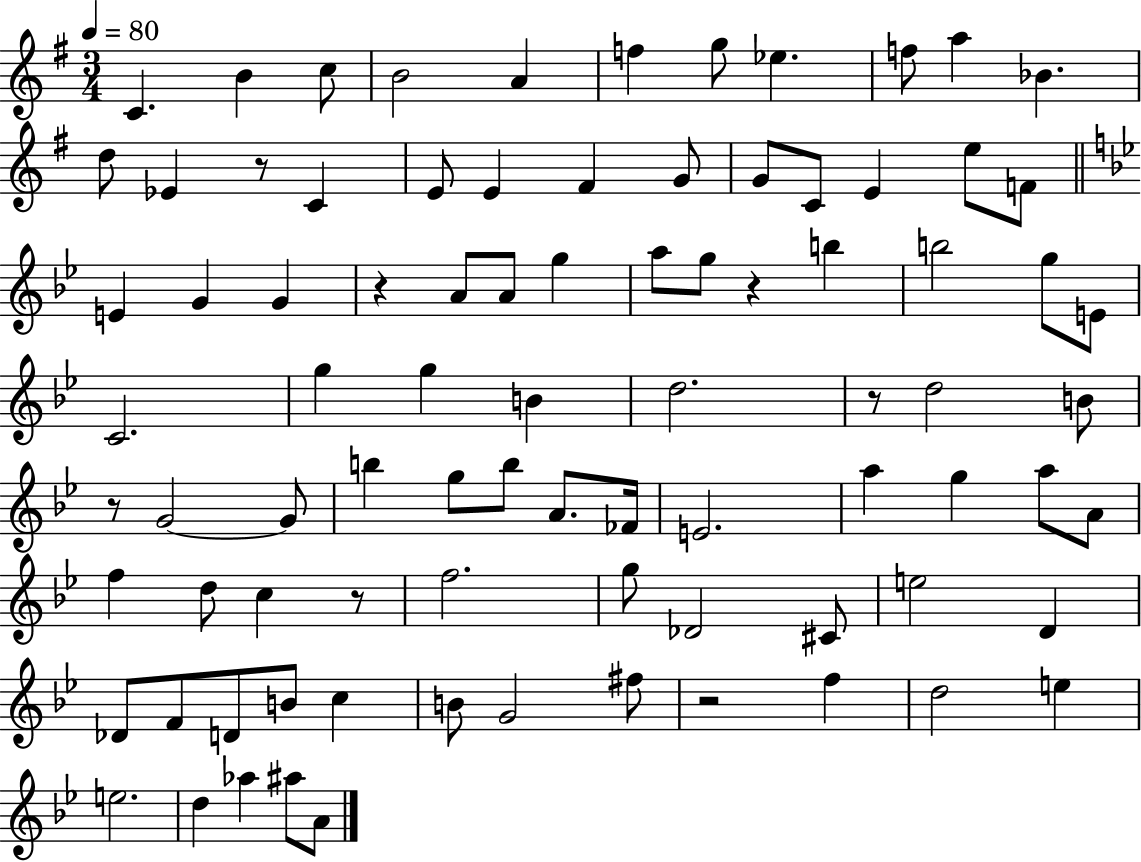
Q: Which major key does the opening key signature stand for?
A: G major